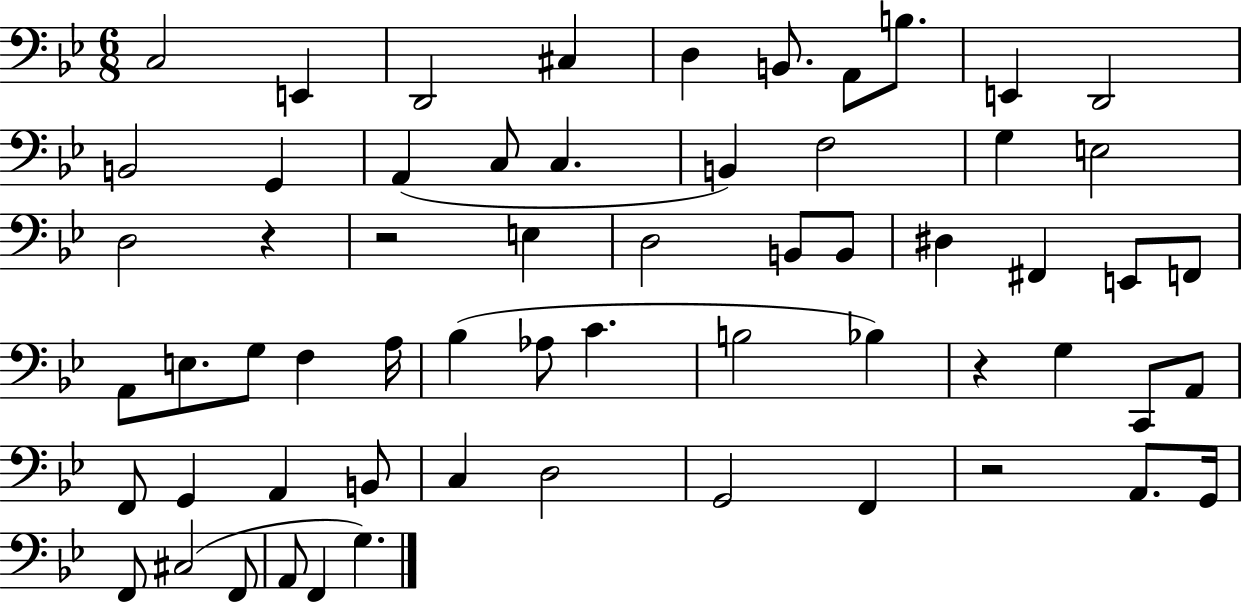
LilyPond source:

{
  \clef bass
  \numericTimeSignature
  \time 6/8
  \key bes \major
  c2 e,4 | d,2 cis4 | d4 b,8. a,8 b8. | e,4 d,2 | \break b,2 g,4 | a,4( c8 c4. | b,4) f2 | g4 e2 | \break d2 r4 | r2 e4 | d2 b,8 b,8 | dis4 fis,4 e,8 f,8 | \break a,8 e8. g8 f4 a16 | bes4( aes8 c'4. | b2 bes4) | r4 g4 c,8 a,8 | \break f,8 g,4 a,4 b,8 | c4 d2 | g,2 f,4 | r2 a,8. g,16 | \break f,8 cis2( f,8 | a,8 f,4 g4.) | \bar "|."
}